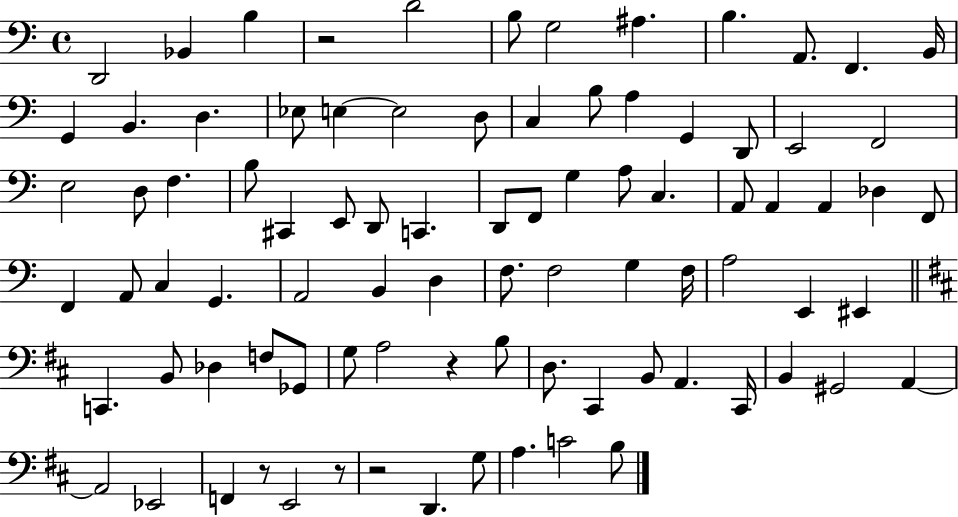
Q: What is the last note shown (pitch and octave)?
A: B3